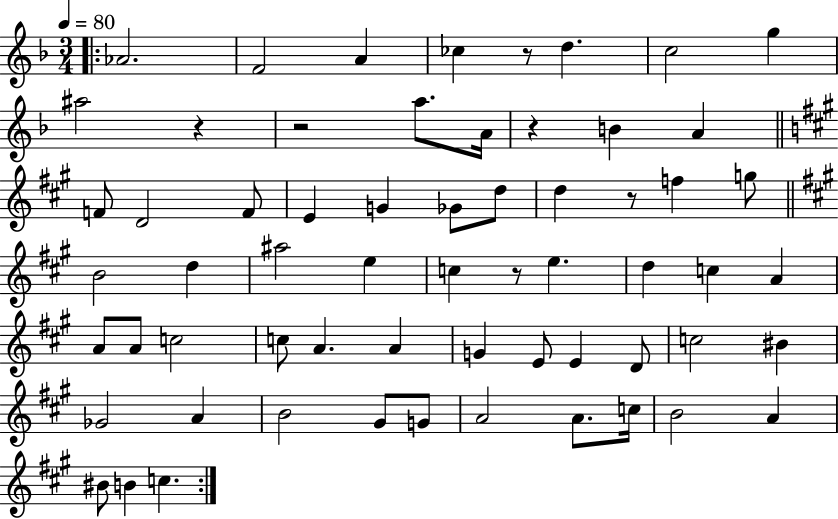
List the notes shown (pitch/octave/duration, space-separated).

Ab4/h. F4/h A4/q Cb5/q R/e D5/q. C5/h G5/q A#5/h R/q R/h A5/e. A4/s R/q B4/q A4/q F4/e D4/h F4/e E4/q G4/q Gb4/e D5/e D5/q R/e F5/q G5/e B4/h D5/q A#5/h E5/q C5/q R/e E5/q. D5/q C5/q A4/q A4/e A4/e C5/h C5/e A4/q. A4/q G4/q E4/e E4/q D4/e C5/h B#4/q Gb4/h A4/q B4/h G#4/e G4/e A4/h A4/e. C5/s B4/h A4/q B#4/e B4/q C5/q.